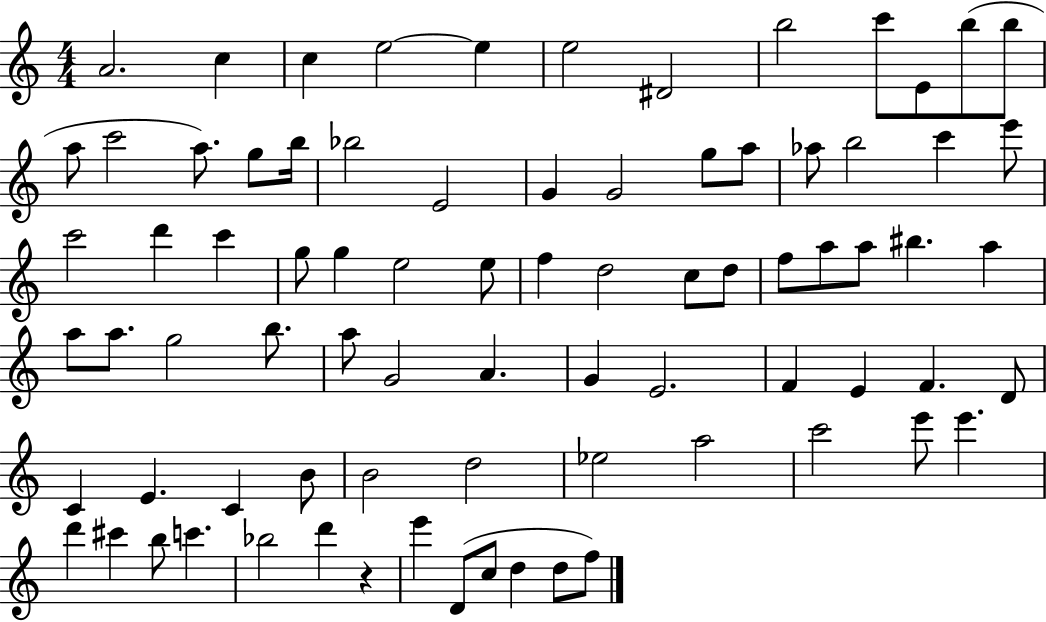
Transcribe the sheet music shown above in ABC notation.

X:1
T:
M:4/4
L:1/8
K:C
A6 c2 | c2 e4- e2 | e4 ^D4 | b4 c' E (b b |
a c'4 a3/2) g b/2 | _b4 E4 | G2 G4 g a | _a b4 c'2 e' |
c'4 d'2 c'2 | g g2 e4 e | f2 d4 c d | f a a ^b3 a2 |
a a3/2 g4 b3/2 | a G4 A3 | G2 E6 | F2 E2 F3 D |
C2 E3 C2 B | B4 d4 | _e4 a4 | c'4 e' e'3 |
d'2 ^c'2 b =c'3 | _b4 d'2 z2 | e'2 (D c d2 d f) |]